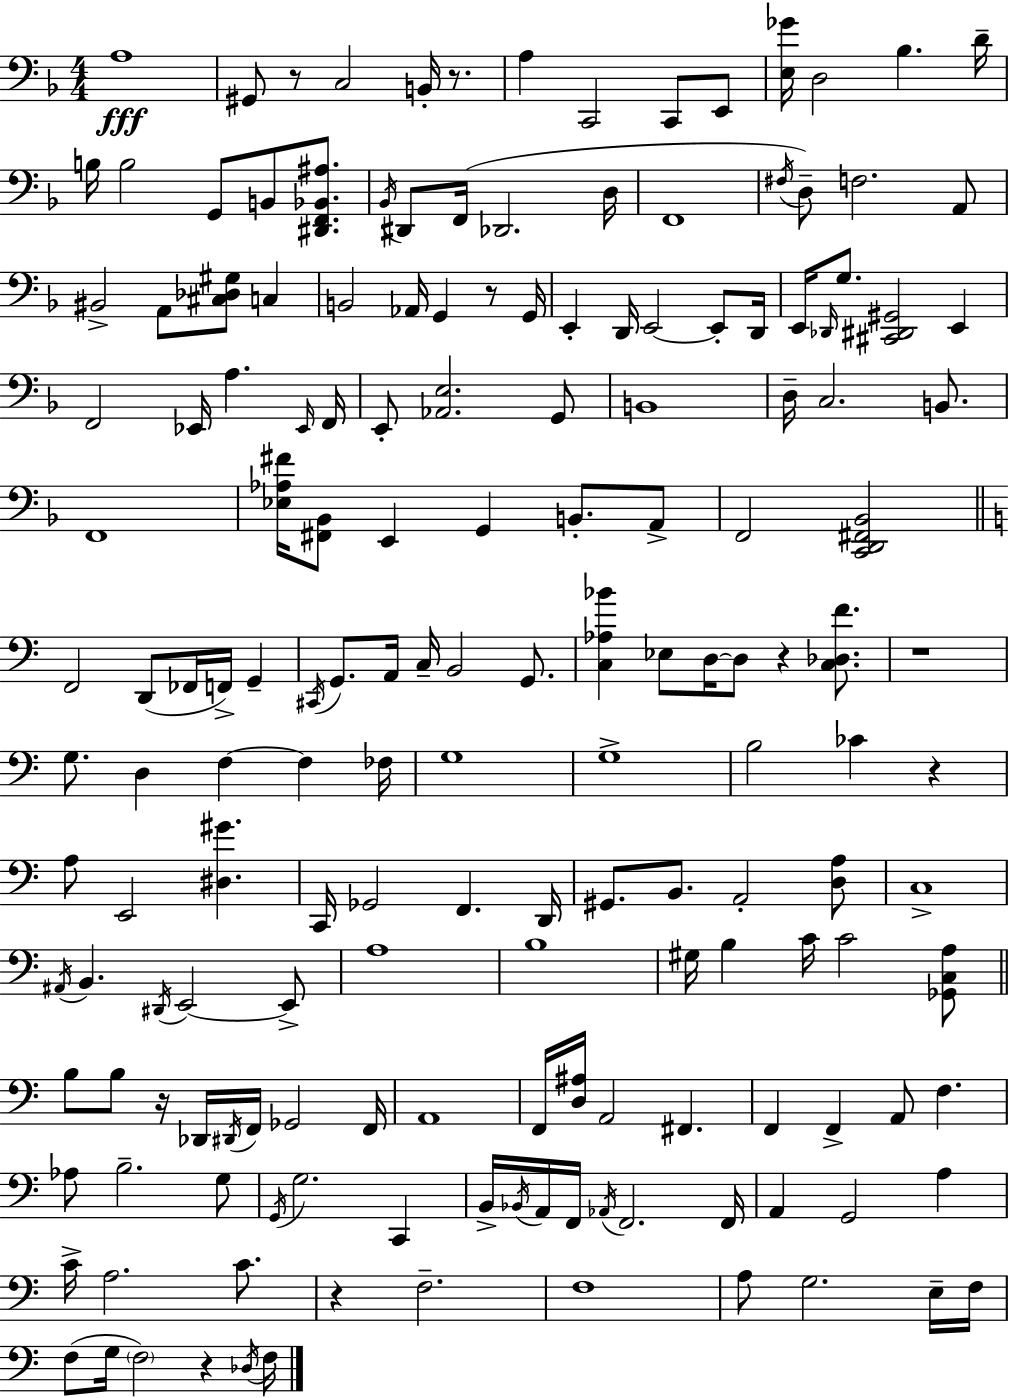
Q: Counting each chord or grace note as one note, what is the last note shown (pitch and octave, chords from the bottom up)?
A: F3